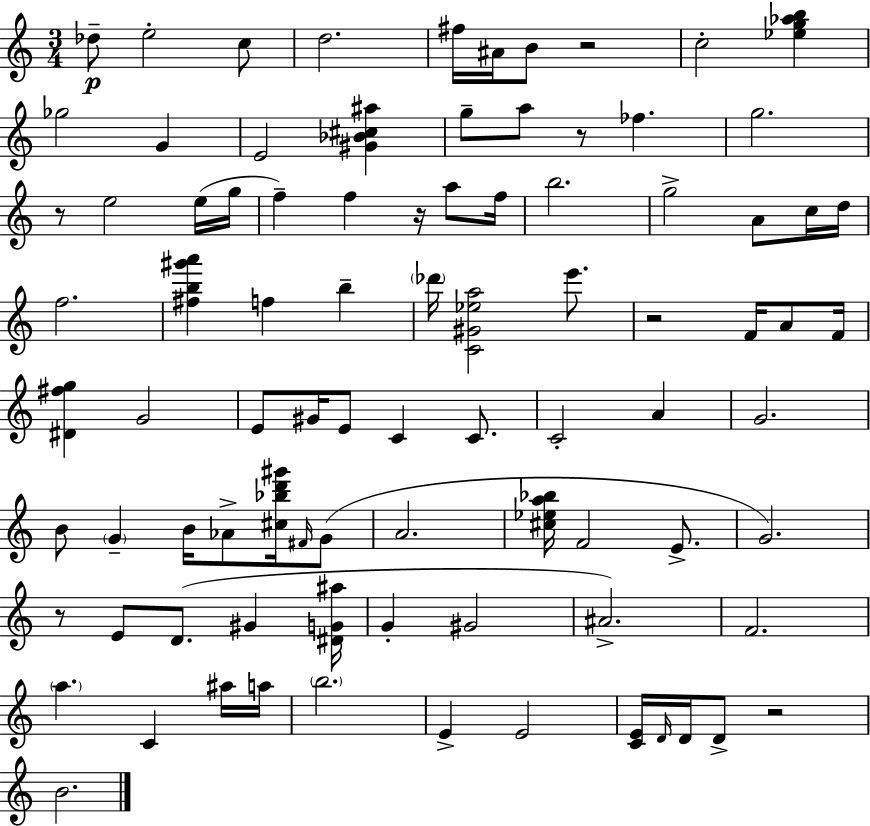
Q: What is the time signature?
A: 3/4